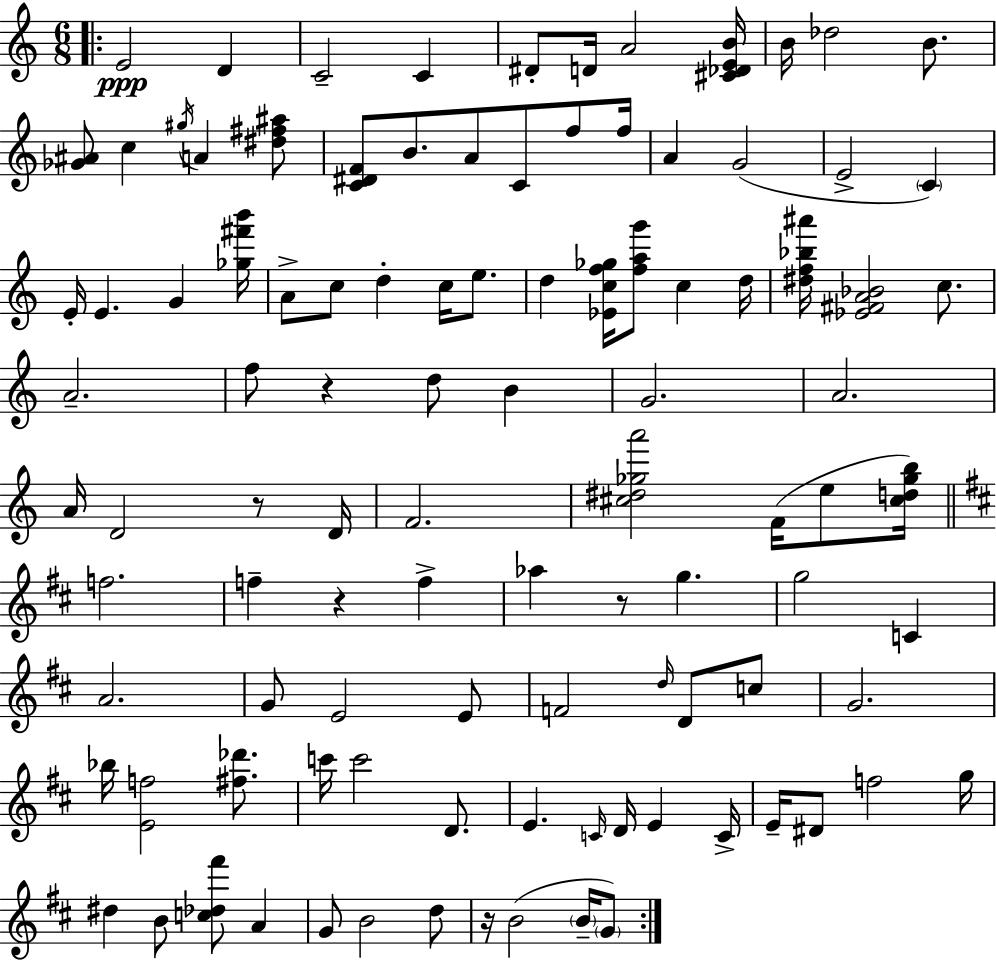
X:1
T:
M:6/8
L:1/8
K:Am
|: !ppp!E4 D2 | !tenuto!C4 C2 | .^D =D/2 A4 [^C_DEB]/2 | B/2 _d4 B3/2 |
[_G^A] c2 {/^g/2} =A2 [^d^f^a] | [C^DF] B3/2 A C f f/2 | A2 (G4 | !accent!E4 C2) |
.E/2 E3 G2 [_g^f'b']/2 | !accent!A c .d2 c/2 e3/2 | d2 [_Ecf_g]/2 [fa=g'] c2 d/2 | [^df_b^a']/2 [_E^F=A_B]4 c3/2 |
!tenuto!A6 | f z2 d B2 | G6 | A6 |
A/2 D4 z D/2 | F6 | [^c^d_ga']4 (F/2 e [^c=d_gb]/2) ||
K:Bm
=f6 | !tenuto!=f2 z2 !accent!=f2 | _a2 z g3 | g4 =C2 |
A6 | G E4 E | =F4 {d/2} D =c | G6 |
_b/2 [E=f]4 [^f_d']3/2 | =c'/2 =c'4 D3/2 | E3 {=C/2} D/2 E2 !accent!=C/2 | !tenuto!E/2 ^D =f4 g/2 |
^d2 B [=c_df'] A2 | G B4 d | z/2 (B4 !tenuto!B/2 G) :|